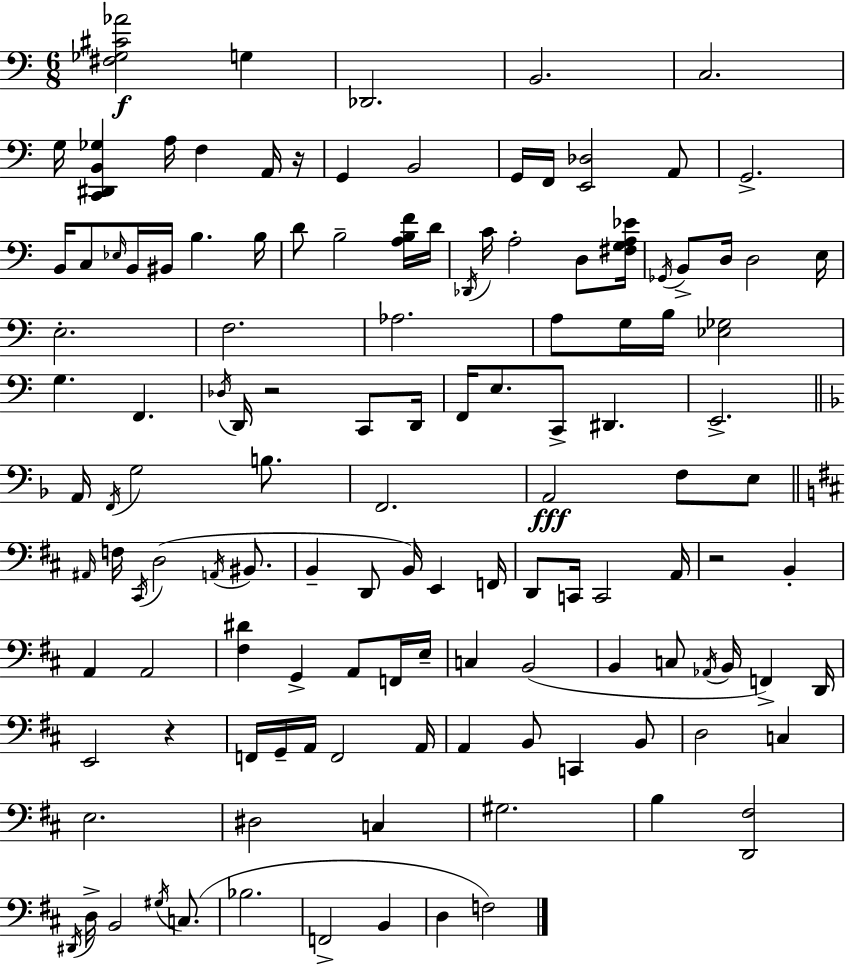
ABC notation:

X:1
T:
M:6/8
L:1/8
K:C clef=bass
!f![^F,_G,^C_A]4 =G,2 | _D,,6 | B,,6 | C,6 |
G,/2 [C,,^D,,B,,_G,]2 A,/2 F,2 A,,/2 z/2 | G,,2 B,,4 | G,,/2 F,,/2 [E,,_D,]4 A,, | !accent!G,,6 |
B,,/2 C, {_E,/2} B,,/2 ^B,,/2 =B,3 =B,/2 | D !tenuto!B,4 [A,B,F]/2 D/2 | {/_D,,/2} C/2 .A,4 =D, [^F,G,A,_E]/2 | {/_G,,/2} !accent!B,, D,/2 D,4 E,/2 |
.E,6 | F,6 | _A,6 | A, G,/2 B,/2 [_E,_G,]4 |
G,3 F,,3 | {/_D,/2} =D,,/2 z4 C,, =D,,/2 | F,,/2 E,3/2 !accent!C,, ^D,,3 | !accent!E,,6 ||
K:F clef=bass
A,,/2 {/F,,/2} G,4 =B,3/2 | F,,6 | !fff!A,,4 F, E, ||
K:Bm clef=bass
{^A,,/2} =F,/2 {/C,,/2} (D,4 {/=A,,/2} ^B,,3/2 | !tenuto!B,,2 D,, B,,/2) E,,2 =F,,/2 | D,, =C,,/2 =C,,4 A,,/2 | z4 .B,,2 |
A,,2 A,,4 | [F,^D]2 !accent!G,,2 A,, =F,,/2 !tenuto!E,/2 | =C,2 (B,,4 | B,,2 =C, {/_A,,/2} B,,/2 !accent!=F,,2) D,,/2 |
E,,4 z2 | =F,,/2 !tenuto!G,,/2 A,,/2 =F,,4 A,,/2 | A,,2 B,, =C,,2 B,, | D,4 =C,2 |
E,6 | ^D,4 =C,2 | ^G,6 | B,2 [D,,F,]4 |
{/^D,,/2} !accent!=D,/2 B,,4 {/^G,/2} (=C,3/2 | _B,6 | !accent!=F,,4 B,,2 | D,2 =F,4) |]